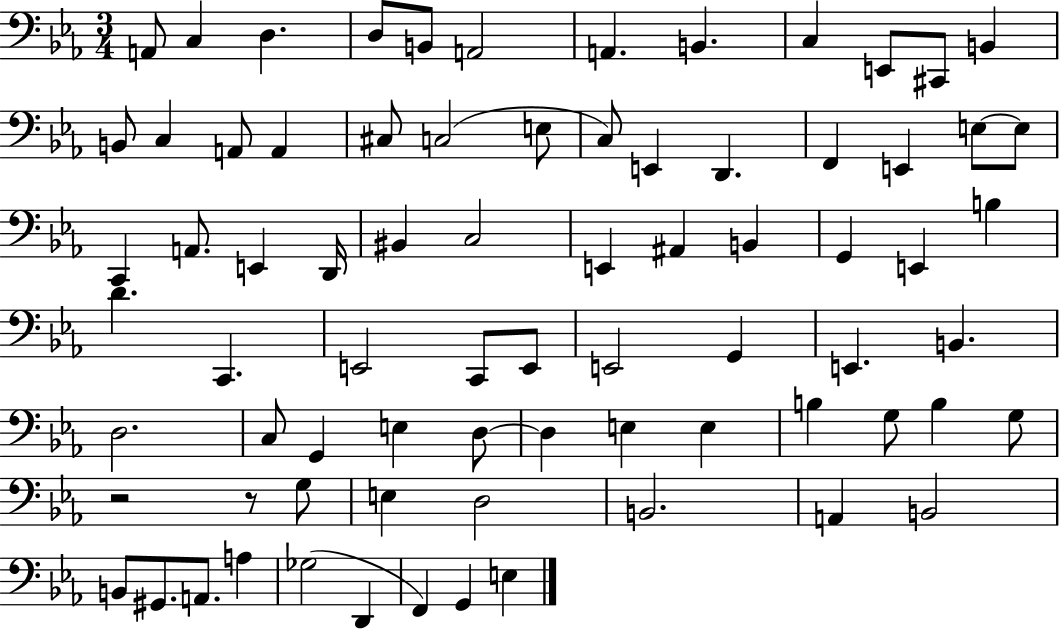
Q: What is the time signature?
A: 3/4